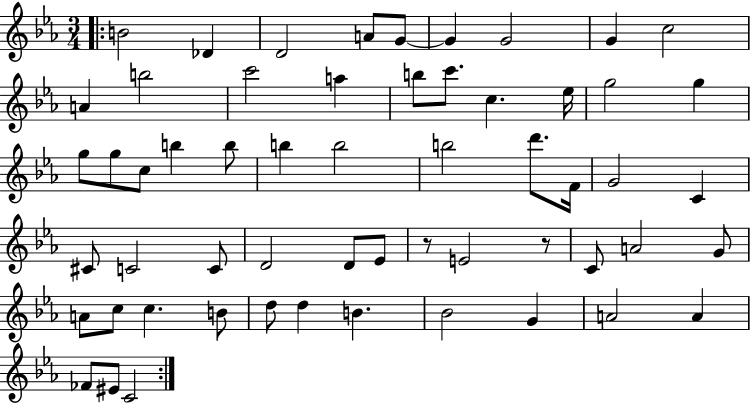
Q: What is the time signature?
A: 3/4